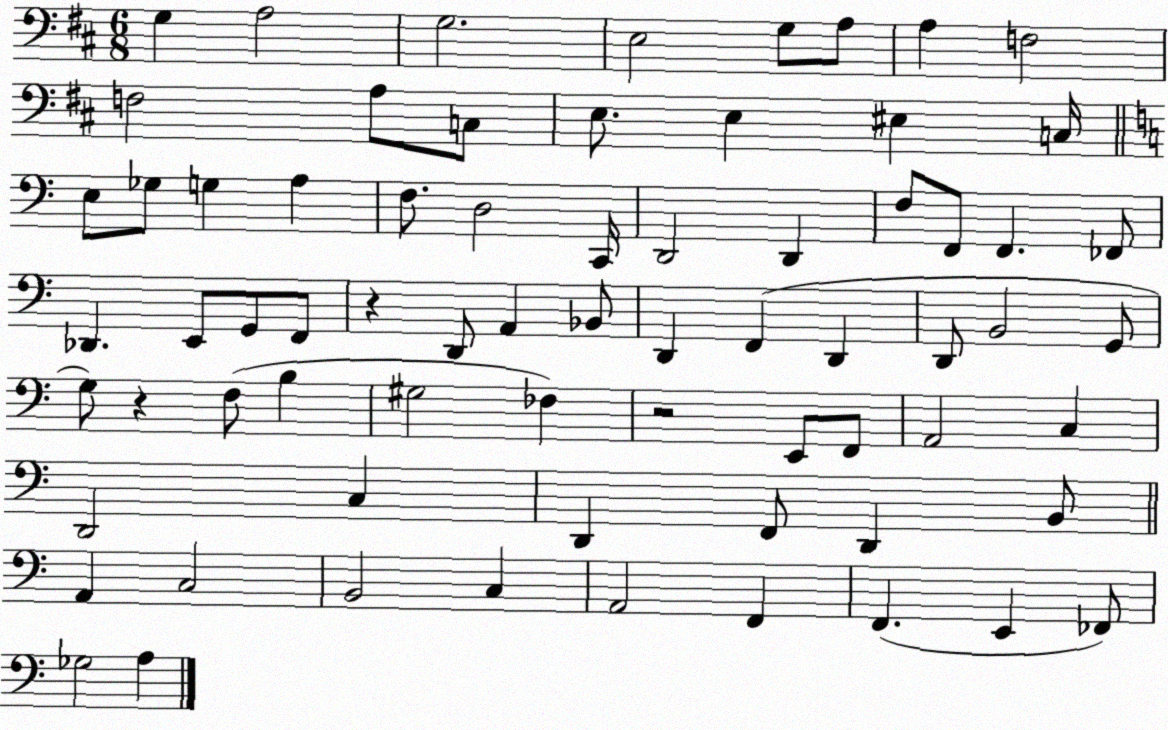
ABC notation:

X:1
T:
M:6/8
L:1/8
K:D clef=bass
G,2 A,4 | G,6 | E,4 G, A, | A,2 =F,4 |
=F,4 A, =C, | E,3/2 E,2 ^E,2 =C,/2 ||
K:C clef=bass
E, _G, =G,2 A,2 | F,3/2 D,4 C,,/2 | D,,4 D,,2 | F, F,, F,,3 _F,, |
_D,,3 E,, G,, F,, | z2 D,, A,,2 _B,, | D,,2 (F,,2 D,,2 | D,, B,,4 G,, |
G,) z2 (F, B,2 | ^G,4 _F,2) | z4 E,, F,, | A,,4 C,2 |
D,,4 C,2 | D,,2 F,, D,,2 B,, ||
K:Am clef=bass
A,,2 C,4 | B,,4 C,2 | A,,4 F,,2 | (F,,3 E,,2 _F,,) |
_G,4 A,2 |]